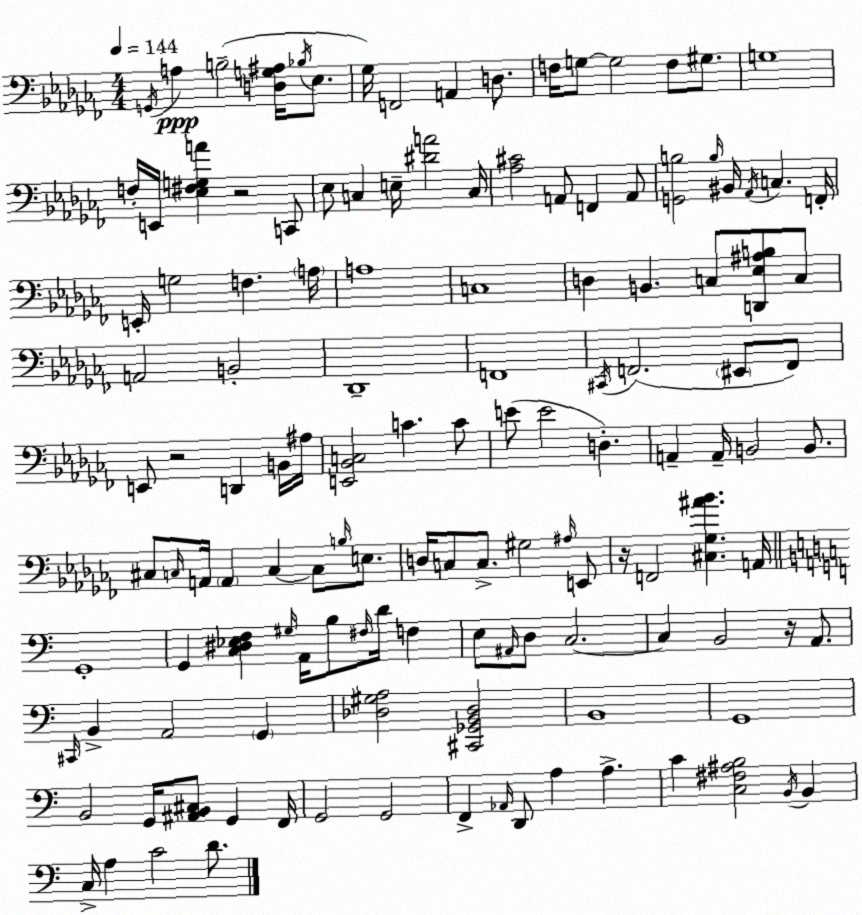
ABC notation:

X:1
T:
M:4/4
L:1/8
Q:1/4=144
K:Abm clef=bass
{/=G,,/2} !ppp!=A,2 (!tenuto!=B,4 [=D,=G,^A,]/2 {/_B,/2} E,3/2 | G,/2) =F,,4 =A,,2 =D,3/2 | =F,/2 =G,- =G,4 =F, ^G,3/2 | =G,8 |
.=F,/2 =E,,/2 [_E,^F,=G,=A]2 z4 =C,, | E, =C,2 !tenuto!=E,/2 [^D=A]4 =C,/2 | [A,^C]4 =A,, =F,,2 =A,, | [=G,,=B,]4 {=B,/2} ^B,,/2 {/A,,/2} =C,3 .=F,,/2 |
.=E,,/2 =G,4 =F,3 =A,/2 | =A,8 | =C,8 | =D,2 =B,,3 =C, [=D,,E,^A,=B,] =C, |
=A,,4 .=B,,4 | !tenuto!D,,8 | =F,,8 | {/^C,,/2} (=F,,6 ^E,, =F,,) |
=E,, z4 =D,,2 =B,,/2 ^A,/2 | [=E,,B,,=C,]4 =C3 =C | (=E =E4 .=D,3) | !tenuto!=A,,2 !tenuto!=A,,/2 =B,,4 =B,,3/2 |
^C, {=C,/2} =A,,/2 =A,,2 =C,2- =C, {=B,/2} =E,3/2 | =D,/2 =C, !accent!=C,3/2 ^G,4 {^A,/2} =E,, | z/2 =F,,4 [^C,G,^AB]3 =A,,/2 ||
K:Am clef=bass
.G,,8 | G,,2 [C,^D,_E,F,]2 {^G,/2} A,,/2 B, {^F,/2} =D/2 =F,2 | E, {^A,,/2} D, C,6- | C,2 B,,4 z/2 A,,3/2 |
{^C,,/2} !accent!B,,2 A,,4 G,,2 | [_D,^G,A,]4 [^C,,_G,,B,,_D,]4 | B,,8 | G,,8 |
B,,4 G,,/2 [^A,,B,,^C,] G,,2 F,,/2 | G,,4 G,,4 | !accent!F,,2 {_A,,/2} D,, =A,2 !accent!=A,3 | C2 [C,^F,^A,B,]4 {/B,,/2} B,,2 |
!accent!C,/2 A,2 C4 D3/2 |]